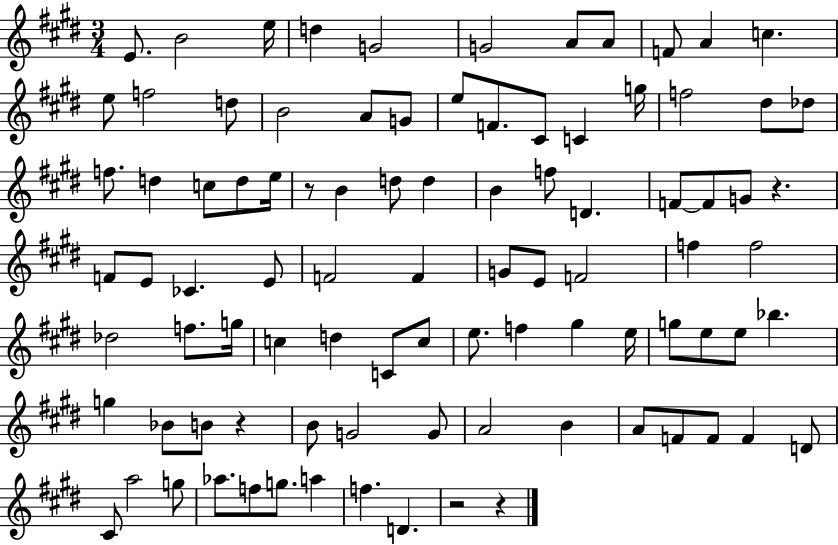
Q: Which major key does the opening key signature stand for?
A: E major